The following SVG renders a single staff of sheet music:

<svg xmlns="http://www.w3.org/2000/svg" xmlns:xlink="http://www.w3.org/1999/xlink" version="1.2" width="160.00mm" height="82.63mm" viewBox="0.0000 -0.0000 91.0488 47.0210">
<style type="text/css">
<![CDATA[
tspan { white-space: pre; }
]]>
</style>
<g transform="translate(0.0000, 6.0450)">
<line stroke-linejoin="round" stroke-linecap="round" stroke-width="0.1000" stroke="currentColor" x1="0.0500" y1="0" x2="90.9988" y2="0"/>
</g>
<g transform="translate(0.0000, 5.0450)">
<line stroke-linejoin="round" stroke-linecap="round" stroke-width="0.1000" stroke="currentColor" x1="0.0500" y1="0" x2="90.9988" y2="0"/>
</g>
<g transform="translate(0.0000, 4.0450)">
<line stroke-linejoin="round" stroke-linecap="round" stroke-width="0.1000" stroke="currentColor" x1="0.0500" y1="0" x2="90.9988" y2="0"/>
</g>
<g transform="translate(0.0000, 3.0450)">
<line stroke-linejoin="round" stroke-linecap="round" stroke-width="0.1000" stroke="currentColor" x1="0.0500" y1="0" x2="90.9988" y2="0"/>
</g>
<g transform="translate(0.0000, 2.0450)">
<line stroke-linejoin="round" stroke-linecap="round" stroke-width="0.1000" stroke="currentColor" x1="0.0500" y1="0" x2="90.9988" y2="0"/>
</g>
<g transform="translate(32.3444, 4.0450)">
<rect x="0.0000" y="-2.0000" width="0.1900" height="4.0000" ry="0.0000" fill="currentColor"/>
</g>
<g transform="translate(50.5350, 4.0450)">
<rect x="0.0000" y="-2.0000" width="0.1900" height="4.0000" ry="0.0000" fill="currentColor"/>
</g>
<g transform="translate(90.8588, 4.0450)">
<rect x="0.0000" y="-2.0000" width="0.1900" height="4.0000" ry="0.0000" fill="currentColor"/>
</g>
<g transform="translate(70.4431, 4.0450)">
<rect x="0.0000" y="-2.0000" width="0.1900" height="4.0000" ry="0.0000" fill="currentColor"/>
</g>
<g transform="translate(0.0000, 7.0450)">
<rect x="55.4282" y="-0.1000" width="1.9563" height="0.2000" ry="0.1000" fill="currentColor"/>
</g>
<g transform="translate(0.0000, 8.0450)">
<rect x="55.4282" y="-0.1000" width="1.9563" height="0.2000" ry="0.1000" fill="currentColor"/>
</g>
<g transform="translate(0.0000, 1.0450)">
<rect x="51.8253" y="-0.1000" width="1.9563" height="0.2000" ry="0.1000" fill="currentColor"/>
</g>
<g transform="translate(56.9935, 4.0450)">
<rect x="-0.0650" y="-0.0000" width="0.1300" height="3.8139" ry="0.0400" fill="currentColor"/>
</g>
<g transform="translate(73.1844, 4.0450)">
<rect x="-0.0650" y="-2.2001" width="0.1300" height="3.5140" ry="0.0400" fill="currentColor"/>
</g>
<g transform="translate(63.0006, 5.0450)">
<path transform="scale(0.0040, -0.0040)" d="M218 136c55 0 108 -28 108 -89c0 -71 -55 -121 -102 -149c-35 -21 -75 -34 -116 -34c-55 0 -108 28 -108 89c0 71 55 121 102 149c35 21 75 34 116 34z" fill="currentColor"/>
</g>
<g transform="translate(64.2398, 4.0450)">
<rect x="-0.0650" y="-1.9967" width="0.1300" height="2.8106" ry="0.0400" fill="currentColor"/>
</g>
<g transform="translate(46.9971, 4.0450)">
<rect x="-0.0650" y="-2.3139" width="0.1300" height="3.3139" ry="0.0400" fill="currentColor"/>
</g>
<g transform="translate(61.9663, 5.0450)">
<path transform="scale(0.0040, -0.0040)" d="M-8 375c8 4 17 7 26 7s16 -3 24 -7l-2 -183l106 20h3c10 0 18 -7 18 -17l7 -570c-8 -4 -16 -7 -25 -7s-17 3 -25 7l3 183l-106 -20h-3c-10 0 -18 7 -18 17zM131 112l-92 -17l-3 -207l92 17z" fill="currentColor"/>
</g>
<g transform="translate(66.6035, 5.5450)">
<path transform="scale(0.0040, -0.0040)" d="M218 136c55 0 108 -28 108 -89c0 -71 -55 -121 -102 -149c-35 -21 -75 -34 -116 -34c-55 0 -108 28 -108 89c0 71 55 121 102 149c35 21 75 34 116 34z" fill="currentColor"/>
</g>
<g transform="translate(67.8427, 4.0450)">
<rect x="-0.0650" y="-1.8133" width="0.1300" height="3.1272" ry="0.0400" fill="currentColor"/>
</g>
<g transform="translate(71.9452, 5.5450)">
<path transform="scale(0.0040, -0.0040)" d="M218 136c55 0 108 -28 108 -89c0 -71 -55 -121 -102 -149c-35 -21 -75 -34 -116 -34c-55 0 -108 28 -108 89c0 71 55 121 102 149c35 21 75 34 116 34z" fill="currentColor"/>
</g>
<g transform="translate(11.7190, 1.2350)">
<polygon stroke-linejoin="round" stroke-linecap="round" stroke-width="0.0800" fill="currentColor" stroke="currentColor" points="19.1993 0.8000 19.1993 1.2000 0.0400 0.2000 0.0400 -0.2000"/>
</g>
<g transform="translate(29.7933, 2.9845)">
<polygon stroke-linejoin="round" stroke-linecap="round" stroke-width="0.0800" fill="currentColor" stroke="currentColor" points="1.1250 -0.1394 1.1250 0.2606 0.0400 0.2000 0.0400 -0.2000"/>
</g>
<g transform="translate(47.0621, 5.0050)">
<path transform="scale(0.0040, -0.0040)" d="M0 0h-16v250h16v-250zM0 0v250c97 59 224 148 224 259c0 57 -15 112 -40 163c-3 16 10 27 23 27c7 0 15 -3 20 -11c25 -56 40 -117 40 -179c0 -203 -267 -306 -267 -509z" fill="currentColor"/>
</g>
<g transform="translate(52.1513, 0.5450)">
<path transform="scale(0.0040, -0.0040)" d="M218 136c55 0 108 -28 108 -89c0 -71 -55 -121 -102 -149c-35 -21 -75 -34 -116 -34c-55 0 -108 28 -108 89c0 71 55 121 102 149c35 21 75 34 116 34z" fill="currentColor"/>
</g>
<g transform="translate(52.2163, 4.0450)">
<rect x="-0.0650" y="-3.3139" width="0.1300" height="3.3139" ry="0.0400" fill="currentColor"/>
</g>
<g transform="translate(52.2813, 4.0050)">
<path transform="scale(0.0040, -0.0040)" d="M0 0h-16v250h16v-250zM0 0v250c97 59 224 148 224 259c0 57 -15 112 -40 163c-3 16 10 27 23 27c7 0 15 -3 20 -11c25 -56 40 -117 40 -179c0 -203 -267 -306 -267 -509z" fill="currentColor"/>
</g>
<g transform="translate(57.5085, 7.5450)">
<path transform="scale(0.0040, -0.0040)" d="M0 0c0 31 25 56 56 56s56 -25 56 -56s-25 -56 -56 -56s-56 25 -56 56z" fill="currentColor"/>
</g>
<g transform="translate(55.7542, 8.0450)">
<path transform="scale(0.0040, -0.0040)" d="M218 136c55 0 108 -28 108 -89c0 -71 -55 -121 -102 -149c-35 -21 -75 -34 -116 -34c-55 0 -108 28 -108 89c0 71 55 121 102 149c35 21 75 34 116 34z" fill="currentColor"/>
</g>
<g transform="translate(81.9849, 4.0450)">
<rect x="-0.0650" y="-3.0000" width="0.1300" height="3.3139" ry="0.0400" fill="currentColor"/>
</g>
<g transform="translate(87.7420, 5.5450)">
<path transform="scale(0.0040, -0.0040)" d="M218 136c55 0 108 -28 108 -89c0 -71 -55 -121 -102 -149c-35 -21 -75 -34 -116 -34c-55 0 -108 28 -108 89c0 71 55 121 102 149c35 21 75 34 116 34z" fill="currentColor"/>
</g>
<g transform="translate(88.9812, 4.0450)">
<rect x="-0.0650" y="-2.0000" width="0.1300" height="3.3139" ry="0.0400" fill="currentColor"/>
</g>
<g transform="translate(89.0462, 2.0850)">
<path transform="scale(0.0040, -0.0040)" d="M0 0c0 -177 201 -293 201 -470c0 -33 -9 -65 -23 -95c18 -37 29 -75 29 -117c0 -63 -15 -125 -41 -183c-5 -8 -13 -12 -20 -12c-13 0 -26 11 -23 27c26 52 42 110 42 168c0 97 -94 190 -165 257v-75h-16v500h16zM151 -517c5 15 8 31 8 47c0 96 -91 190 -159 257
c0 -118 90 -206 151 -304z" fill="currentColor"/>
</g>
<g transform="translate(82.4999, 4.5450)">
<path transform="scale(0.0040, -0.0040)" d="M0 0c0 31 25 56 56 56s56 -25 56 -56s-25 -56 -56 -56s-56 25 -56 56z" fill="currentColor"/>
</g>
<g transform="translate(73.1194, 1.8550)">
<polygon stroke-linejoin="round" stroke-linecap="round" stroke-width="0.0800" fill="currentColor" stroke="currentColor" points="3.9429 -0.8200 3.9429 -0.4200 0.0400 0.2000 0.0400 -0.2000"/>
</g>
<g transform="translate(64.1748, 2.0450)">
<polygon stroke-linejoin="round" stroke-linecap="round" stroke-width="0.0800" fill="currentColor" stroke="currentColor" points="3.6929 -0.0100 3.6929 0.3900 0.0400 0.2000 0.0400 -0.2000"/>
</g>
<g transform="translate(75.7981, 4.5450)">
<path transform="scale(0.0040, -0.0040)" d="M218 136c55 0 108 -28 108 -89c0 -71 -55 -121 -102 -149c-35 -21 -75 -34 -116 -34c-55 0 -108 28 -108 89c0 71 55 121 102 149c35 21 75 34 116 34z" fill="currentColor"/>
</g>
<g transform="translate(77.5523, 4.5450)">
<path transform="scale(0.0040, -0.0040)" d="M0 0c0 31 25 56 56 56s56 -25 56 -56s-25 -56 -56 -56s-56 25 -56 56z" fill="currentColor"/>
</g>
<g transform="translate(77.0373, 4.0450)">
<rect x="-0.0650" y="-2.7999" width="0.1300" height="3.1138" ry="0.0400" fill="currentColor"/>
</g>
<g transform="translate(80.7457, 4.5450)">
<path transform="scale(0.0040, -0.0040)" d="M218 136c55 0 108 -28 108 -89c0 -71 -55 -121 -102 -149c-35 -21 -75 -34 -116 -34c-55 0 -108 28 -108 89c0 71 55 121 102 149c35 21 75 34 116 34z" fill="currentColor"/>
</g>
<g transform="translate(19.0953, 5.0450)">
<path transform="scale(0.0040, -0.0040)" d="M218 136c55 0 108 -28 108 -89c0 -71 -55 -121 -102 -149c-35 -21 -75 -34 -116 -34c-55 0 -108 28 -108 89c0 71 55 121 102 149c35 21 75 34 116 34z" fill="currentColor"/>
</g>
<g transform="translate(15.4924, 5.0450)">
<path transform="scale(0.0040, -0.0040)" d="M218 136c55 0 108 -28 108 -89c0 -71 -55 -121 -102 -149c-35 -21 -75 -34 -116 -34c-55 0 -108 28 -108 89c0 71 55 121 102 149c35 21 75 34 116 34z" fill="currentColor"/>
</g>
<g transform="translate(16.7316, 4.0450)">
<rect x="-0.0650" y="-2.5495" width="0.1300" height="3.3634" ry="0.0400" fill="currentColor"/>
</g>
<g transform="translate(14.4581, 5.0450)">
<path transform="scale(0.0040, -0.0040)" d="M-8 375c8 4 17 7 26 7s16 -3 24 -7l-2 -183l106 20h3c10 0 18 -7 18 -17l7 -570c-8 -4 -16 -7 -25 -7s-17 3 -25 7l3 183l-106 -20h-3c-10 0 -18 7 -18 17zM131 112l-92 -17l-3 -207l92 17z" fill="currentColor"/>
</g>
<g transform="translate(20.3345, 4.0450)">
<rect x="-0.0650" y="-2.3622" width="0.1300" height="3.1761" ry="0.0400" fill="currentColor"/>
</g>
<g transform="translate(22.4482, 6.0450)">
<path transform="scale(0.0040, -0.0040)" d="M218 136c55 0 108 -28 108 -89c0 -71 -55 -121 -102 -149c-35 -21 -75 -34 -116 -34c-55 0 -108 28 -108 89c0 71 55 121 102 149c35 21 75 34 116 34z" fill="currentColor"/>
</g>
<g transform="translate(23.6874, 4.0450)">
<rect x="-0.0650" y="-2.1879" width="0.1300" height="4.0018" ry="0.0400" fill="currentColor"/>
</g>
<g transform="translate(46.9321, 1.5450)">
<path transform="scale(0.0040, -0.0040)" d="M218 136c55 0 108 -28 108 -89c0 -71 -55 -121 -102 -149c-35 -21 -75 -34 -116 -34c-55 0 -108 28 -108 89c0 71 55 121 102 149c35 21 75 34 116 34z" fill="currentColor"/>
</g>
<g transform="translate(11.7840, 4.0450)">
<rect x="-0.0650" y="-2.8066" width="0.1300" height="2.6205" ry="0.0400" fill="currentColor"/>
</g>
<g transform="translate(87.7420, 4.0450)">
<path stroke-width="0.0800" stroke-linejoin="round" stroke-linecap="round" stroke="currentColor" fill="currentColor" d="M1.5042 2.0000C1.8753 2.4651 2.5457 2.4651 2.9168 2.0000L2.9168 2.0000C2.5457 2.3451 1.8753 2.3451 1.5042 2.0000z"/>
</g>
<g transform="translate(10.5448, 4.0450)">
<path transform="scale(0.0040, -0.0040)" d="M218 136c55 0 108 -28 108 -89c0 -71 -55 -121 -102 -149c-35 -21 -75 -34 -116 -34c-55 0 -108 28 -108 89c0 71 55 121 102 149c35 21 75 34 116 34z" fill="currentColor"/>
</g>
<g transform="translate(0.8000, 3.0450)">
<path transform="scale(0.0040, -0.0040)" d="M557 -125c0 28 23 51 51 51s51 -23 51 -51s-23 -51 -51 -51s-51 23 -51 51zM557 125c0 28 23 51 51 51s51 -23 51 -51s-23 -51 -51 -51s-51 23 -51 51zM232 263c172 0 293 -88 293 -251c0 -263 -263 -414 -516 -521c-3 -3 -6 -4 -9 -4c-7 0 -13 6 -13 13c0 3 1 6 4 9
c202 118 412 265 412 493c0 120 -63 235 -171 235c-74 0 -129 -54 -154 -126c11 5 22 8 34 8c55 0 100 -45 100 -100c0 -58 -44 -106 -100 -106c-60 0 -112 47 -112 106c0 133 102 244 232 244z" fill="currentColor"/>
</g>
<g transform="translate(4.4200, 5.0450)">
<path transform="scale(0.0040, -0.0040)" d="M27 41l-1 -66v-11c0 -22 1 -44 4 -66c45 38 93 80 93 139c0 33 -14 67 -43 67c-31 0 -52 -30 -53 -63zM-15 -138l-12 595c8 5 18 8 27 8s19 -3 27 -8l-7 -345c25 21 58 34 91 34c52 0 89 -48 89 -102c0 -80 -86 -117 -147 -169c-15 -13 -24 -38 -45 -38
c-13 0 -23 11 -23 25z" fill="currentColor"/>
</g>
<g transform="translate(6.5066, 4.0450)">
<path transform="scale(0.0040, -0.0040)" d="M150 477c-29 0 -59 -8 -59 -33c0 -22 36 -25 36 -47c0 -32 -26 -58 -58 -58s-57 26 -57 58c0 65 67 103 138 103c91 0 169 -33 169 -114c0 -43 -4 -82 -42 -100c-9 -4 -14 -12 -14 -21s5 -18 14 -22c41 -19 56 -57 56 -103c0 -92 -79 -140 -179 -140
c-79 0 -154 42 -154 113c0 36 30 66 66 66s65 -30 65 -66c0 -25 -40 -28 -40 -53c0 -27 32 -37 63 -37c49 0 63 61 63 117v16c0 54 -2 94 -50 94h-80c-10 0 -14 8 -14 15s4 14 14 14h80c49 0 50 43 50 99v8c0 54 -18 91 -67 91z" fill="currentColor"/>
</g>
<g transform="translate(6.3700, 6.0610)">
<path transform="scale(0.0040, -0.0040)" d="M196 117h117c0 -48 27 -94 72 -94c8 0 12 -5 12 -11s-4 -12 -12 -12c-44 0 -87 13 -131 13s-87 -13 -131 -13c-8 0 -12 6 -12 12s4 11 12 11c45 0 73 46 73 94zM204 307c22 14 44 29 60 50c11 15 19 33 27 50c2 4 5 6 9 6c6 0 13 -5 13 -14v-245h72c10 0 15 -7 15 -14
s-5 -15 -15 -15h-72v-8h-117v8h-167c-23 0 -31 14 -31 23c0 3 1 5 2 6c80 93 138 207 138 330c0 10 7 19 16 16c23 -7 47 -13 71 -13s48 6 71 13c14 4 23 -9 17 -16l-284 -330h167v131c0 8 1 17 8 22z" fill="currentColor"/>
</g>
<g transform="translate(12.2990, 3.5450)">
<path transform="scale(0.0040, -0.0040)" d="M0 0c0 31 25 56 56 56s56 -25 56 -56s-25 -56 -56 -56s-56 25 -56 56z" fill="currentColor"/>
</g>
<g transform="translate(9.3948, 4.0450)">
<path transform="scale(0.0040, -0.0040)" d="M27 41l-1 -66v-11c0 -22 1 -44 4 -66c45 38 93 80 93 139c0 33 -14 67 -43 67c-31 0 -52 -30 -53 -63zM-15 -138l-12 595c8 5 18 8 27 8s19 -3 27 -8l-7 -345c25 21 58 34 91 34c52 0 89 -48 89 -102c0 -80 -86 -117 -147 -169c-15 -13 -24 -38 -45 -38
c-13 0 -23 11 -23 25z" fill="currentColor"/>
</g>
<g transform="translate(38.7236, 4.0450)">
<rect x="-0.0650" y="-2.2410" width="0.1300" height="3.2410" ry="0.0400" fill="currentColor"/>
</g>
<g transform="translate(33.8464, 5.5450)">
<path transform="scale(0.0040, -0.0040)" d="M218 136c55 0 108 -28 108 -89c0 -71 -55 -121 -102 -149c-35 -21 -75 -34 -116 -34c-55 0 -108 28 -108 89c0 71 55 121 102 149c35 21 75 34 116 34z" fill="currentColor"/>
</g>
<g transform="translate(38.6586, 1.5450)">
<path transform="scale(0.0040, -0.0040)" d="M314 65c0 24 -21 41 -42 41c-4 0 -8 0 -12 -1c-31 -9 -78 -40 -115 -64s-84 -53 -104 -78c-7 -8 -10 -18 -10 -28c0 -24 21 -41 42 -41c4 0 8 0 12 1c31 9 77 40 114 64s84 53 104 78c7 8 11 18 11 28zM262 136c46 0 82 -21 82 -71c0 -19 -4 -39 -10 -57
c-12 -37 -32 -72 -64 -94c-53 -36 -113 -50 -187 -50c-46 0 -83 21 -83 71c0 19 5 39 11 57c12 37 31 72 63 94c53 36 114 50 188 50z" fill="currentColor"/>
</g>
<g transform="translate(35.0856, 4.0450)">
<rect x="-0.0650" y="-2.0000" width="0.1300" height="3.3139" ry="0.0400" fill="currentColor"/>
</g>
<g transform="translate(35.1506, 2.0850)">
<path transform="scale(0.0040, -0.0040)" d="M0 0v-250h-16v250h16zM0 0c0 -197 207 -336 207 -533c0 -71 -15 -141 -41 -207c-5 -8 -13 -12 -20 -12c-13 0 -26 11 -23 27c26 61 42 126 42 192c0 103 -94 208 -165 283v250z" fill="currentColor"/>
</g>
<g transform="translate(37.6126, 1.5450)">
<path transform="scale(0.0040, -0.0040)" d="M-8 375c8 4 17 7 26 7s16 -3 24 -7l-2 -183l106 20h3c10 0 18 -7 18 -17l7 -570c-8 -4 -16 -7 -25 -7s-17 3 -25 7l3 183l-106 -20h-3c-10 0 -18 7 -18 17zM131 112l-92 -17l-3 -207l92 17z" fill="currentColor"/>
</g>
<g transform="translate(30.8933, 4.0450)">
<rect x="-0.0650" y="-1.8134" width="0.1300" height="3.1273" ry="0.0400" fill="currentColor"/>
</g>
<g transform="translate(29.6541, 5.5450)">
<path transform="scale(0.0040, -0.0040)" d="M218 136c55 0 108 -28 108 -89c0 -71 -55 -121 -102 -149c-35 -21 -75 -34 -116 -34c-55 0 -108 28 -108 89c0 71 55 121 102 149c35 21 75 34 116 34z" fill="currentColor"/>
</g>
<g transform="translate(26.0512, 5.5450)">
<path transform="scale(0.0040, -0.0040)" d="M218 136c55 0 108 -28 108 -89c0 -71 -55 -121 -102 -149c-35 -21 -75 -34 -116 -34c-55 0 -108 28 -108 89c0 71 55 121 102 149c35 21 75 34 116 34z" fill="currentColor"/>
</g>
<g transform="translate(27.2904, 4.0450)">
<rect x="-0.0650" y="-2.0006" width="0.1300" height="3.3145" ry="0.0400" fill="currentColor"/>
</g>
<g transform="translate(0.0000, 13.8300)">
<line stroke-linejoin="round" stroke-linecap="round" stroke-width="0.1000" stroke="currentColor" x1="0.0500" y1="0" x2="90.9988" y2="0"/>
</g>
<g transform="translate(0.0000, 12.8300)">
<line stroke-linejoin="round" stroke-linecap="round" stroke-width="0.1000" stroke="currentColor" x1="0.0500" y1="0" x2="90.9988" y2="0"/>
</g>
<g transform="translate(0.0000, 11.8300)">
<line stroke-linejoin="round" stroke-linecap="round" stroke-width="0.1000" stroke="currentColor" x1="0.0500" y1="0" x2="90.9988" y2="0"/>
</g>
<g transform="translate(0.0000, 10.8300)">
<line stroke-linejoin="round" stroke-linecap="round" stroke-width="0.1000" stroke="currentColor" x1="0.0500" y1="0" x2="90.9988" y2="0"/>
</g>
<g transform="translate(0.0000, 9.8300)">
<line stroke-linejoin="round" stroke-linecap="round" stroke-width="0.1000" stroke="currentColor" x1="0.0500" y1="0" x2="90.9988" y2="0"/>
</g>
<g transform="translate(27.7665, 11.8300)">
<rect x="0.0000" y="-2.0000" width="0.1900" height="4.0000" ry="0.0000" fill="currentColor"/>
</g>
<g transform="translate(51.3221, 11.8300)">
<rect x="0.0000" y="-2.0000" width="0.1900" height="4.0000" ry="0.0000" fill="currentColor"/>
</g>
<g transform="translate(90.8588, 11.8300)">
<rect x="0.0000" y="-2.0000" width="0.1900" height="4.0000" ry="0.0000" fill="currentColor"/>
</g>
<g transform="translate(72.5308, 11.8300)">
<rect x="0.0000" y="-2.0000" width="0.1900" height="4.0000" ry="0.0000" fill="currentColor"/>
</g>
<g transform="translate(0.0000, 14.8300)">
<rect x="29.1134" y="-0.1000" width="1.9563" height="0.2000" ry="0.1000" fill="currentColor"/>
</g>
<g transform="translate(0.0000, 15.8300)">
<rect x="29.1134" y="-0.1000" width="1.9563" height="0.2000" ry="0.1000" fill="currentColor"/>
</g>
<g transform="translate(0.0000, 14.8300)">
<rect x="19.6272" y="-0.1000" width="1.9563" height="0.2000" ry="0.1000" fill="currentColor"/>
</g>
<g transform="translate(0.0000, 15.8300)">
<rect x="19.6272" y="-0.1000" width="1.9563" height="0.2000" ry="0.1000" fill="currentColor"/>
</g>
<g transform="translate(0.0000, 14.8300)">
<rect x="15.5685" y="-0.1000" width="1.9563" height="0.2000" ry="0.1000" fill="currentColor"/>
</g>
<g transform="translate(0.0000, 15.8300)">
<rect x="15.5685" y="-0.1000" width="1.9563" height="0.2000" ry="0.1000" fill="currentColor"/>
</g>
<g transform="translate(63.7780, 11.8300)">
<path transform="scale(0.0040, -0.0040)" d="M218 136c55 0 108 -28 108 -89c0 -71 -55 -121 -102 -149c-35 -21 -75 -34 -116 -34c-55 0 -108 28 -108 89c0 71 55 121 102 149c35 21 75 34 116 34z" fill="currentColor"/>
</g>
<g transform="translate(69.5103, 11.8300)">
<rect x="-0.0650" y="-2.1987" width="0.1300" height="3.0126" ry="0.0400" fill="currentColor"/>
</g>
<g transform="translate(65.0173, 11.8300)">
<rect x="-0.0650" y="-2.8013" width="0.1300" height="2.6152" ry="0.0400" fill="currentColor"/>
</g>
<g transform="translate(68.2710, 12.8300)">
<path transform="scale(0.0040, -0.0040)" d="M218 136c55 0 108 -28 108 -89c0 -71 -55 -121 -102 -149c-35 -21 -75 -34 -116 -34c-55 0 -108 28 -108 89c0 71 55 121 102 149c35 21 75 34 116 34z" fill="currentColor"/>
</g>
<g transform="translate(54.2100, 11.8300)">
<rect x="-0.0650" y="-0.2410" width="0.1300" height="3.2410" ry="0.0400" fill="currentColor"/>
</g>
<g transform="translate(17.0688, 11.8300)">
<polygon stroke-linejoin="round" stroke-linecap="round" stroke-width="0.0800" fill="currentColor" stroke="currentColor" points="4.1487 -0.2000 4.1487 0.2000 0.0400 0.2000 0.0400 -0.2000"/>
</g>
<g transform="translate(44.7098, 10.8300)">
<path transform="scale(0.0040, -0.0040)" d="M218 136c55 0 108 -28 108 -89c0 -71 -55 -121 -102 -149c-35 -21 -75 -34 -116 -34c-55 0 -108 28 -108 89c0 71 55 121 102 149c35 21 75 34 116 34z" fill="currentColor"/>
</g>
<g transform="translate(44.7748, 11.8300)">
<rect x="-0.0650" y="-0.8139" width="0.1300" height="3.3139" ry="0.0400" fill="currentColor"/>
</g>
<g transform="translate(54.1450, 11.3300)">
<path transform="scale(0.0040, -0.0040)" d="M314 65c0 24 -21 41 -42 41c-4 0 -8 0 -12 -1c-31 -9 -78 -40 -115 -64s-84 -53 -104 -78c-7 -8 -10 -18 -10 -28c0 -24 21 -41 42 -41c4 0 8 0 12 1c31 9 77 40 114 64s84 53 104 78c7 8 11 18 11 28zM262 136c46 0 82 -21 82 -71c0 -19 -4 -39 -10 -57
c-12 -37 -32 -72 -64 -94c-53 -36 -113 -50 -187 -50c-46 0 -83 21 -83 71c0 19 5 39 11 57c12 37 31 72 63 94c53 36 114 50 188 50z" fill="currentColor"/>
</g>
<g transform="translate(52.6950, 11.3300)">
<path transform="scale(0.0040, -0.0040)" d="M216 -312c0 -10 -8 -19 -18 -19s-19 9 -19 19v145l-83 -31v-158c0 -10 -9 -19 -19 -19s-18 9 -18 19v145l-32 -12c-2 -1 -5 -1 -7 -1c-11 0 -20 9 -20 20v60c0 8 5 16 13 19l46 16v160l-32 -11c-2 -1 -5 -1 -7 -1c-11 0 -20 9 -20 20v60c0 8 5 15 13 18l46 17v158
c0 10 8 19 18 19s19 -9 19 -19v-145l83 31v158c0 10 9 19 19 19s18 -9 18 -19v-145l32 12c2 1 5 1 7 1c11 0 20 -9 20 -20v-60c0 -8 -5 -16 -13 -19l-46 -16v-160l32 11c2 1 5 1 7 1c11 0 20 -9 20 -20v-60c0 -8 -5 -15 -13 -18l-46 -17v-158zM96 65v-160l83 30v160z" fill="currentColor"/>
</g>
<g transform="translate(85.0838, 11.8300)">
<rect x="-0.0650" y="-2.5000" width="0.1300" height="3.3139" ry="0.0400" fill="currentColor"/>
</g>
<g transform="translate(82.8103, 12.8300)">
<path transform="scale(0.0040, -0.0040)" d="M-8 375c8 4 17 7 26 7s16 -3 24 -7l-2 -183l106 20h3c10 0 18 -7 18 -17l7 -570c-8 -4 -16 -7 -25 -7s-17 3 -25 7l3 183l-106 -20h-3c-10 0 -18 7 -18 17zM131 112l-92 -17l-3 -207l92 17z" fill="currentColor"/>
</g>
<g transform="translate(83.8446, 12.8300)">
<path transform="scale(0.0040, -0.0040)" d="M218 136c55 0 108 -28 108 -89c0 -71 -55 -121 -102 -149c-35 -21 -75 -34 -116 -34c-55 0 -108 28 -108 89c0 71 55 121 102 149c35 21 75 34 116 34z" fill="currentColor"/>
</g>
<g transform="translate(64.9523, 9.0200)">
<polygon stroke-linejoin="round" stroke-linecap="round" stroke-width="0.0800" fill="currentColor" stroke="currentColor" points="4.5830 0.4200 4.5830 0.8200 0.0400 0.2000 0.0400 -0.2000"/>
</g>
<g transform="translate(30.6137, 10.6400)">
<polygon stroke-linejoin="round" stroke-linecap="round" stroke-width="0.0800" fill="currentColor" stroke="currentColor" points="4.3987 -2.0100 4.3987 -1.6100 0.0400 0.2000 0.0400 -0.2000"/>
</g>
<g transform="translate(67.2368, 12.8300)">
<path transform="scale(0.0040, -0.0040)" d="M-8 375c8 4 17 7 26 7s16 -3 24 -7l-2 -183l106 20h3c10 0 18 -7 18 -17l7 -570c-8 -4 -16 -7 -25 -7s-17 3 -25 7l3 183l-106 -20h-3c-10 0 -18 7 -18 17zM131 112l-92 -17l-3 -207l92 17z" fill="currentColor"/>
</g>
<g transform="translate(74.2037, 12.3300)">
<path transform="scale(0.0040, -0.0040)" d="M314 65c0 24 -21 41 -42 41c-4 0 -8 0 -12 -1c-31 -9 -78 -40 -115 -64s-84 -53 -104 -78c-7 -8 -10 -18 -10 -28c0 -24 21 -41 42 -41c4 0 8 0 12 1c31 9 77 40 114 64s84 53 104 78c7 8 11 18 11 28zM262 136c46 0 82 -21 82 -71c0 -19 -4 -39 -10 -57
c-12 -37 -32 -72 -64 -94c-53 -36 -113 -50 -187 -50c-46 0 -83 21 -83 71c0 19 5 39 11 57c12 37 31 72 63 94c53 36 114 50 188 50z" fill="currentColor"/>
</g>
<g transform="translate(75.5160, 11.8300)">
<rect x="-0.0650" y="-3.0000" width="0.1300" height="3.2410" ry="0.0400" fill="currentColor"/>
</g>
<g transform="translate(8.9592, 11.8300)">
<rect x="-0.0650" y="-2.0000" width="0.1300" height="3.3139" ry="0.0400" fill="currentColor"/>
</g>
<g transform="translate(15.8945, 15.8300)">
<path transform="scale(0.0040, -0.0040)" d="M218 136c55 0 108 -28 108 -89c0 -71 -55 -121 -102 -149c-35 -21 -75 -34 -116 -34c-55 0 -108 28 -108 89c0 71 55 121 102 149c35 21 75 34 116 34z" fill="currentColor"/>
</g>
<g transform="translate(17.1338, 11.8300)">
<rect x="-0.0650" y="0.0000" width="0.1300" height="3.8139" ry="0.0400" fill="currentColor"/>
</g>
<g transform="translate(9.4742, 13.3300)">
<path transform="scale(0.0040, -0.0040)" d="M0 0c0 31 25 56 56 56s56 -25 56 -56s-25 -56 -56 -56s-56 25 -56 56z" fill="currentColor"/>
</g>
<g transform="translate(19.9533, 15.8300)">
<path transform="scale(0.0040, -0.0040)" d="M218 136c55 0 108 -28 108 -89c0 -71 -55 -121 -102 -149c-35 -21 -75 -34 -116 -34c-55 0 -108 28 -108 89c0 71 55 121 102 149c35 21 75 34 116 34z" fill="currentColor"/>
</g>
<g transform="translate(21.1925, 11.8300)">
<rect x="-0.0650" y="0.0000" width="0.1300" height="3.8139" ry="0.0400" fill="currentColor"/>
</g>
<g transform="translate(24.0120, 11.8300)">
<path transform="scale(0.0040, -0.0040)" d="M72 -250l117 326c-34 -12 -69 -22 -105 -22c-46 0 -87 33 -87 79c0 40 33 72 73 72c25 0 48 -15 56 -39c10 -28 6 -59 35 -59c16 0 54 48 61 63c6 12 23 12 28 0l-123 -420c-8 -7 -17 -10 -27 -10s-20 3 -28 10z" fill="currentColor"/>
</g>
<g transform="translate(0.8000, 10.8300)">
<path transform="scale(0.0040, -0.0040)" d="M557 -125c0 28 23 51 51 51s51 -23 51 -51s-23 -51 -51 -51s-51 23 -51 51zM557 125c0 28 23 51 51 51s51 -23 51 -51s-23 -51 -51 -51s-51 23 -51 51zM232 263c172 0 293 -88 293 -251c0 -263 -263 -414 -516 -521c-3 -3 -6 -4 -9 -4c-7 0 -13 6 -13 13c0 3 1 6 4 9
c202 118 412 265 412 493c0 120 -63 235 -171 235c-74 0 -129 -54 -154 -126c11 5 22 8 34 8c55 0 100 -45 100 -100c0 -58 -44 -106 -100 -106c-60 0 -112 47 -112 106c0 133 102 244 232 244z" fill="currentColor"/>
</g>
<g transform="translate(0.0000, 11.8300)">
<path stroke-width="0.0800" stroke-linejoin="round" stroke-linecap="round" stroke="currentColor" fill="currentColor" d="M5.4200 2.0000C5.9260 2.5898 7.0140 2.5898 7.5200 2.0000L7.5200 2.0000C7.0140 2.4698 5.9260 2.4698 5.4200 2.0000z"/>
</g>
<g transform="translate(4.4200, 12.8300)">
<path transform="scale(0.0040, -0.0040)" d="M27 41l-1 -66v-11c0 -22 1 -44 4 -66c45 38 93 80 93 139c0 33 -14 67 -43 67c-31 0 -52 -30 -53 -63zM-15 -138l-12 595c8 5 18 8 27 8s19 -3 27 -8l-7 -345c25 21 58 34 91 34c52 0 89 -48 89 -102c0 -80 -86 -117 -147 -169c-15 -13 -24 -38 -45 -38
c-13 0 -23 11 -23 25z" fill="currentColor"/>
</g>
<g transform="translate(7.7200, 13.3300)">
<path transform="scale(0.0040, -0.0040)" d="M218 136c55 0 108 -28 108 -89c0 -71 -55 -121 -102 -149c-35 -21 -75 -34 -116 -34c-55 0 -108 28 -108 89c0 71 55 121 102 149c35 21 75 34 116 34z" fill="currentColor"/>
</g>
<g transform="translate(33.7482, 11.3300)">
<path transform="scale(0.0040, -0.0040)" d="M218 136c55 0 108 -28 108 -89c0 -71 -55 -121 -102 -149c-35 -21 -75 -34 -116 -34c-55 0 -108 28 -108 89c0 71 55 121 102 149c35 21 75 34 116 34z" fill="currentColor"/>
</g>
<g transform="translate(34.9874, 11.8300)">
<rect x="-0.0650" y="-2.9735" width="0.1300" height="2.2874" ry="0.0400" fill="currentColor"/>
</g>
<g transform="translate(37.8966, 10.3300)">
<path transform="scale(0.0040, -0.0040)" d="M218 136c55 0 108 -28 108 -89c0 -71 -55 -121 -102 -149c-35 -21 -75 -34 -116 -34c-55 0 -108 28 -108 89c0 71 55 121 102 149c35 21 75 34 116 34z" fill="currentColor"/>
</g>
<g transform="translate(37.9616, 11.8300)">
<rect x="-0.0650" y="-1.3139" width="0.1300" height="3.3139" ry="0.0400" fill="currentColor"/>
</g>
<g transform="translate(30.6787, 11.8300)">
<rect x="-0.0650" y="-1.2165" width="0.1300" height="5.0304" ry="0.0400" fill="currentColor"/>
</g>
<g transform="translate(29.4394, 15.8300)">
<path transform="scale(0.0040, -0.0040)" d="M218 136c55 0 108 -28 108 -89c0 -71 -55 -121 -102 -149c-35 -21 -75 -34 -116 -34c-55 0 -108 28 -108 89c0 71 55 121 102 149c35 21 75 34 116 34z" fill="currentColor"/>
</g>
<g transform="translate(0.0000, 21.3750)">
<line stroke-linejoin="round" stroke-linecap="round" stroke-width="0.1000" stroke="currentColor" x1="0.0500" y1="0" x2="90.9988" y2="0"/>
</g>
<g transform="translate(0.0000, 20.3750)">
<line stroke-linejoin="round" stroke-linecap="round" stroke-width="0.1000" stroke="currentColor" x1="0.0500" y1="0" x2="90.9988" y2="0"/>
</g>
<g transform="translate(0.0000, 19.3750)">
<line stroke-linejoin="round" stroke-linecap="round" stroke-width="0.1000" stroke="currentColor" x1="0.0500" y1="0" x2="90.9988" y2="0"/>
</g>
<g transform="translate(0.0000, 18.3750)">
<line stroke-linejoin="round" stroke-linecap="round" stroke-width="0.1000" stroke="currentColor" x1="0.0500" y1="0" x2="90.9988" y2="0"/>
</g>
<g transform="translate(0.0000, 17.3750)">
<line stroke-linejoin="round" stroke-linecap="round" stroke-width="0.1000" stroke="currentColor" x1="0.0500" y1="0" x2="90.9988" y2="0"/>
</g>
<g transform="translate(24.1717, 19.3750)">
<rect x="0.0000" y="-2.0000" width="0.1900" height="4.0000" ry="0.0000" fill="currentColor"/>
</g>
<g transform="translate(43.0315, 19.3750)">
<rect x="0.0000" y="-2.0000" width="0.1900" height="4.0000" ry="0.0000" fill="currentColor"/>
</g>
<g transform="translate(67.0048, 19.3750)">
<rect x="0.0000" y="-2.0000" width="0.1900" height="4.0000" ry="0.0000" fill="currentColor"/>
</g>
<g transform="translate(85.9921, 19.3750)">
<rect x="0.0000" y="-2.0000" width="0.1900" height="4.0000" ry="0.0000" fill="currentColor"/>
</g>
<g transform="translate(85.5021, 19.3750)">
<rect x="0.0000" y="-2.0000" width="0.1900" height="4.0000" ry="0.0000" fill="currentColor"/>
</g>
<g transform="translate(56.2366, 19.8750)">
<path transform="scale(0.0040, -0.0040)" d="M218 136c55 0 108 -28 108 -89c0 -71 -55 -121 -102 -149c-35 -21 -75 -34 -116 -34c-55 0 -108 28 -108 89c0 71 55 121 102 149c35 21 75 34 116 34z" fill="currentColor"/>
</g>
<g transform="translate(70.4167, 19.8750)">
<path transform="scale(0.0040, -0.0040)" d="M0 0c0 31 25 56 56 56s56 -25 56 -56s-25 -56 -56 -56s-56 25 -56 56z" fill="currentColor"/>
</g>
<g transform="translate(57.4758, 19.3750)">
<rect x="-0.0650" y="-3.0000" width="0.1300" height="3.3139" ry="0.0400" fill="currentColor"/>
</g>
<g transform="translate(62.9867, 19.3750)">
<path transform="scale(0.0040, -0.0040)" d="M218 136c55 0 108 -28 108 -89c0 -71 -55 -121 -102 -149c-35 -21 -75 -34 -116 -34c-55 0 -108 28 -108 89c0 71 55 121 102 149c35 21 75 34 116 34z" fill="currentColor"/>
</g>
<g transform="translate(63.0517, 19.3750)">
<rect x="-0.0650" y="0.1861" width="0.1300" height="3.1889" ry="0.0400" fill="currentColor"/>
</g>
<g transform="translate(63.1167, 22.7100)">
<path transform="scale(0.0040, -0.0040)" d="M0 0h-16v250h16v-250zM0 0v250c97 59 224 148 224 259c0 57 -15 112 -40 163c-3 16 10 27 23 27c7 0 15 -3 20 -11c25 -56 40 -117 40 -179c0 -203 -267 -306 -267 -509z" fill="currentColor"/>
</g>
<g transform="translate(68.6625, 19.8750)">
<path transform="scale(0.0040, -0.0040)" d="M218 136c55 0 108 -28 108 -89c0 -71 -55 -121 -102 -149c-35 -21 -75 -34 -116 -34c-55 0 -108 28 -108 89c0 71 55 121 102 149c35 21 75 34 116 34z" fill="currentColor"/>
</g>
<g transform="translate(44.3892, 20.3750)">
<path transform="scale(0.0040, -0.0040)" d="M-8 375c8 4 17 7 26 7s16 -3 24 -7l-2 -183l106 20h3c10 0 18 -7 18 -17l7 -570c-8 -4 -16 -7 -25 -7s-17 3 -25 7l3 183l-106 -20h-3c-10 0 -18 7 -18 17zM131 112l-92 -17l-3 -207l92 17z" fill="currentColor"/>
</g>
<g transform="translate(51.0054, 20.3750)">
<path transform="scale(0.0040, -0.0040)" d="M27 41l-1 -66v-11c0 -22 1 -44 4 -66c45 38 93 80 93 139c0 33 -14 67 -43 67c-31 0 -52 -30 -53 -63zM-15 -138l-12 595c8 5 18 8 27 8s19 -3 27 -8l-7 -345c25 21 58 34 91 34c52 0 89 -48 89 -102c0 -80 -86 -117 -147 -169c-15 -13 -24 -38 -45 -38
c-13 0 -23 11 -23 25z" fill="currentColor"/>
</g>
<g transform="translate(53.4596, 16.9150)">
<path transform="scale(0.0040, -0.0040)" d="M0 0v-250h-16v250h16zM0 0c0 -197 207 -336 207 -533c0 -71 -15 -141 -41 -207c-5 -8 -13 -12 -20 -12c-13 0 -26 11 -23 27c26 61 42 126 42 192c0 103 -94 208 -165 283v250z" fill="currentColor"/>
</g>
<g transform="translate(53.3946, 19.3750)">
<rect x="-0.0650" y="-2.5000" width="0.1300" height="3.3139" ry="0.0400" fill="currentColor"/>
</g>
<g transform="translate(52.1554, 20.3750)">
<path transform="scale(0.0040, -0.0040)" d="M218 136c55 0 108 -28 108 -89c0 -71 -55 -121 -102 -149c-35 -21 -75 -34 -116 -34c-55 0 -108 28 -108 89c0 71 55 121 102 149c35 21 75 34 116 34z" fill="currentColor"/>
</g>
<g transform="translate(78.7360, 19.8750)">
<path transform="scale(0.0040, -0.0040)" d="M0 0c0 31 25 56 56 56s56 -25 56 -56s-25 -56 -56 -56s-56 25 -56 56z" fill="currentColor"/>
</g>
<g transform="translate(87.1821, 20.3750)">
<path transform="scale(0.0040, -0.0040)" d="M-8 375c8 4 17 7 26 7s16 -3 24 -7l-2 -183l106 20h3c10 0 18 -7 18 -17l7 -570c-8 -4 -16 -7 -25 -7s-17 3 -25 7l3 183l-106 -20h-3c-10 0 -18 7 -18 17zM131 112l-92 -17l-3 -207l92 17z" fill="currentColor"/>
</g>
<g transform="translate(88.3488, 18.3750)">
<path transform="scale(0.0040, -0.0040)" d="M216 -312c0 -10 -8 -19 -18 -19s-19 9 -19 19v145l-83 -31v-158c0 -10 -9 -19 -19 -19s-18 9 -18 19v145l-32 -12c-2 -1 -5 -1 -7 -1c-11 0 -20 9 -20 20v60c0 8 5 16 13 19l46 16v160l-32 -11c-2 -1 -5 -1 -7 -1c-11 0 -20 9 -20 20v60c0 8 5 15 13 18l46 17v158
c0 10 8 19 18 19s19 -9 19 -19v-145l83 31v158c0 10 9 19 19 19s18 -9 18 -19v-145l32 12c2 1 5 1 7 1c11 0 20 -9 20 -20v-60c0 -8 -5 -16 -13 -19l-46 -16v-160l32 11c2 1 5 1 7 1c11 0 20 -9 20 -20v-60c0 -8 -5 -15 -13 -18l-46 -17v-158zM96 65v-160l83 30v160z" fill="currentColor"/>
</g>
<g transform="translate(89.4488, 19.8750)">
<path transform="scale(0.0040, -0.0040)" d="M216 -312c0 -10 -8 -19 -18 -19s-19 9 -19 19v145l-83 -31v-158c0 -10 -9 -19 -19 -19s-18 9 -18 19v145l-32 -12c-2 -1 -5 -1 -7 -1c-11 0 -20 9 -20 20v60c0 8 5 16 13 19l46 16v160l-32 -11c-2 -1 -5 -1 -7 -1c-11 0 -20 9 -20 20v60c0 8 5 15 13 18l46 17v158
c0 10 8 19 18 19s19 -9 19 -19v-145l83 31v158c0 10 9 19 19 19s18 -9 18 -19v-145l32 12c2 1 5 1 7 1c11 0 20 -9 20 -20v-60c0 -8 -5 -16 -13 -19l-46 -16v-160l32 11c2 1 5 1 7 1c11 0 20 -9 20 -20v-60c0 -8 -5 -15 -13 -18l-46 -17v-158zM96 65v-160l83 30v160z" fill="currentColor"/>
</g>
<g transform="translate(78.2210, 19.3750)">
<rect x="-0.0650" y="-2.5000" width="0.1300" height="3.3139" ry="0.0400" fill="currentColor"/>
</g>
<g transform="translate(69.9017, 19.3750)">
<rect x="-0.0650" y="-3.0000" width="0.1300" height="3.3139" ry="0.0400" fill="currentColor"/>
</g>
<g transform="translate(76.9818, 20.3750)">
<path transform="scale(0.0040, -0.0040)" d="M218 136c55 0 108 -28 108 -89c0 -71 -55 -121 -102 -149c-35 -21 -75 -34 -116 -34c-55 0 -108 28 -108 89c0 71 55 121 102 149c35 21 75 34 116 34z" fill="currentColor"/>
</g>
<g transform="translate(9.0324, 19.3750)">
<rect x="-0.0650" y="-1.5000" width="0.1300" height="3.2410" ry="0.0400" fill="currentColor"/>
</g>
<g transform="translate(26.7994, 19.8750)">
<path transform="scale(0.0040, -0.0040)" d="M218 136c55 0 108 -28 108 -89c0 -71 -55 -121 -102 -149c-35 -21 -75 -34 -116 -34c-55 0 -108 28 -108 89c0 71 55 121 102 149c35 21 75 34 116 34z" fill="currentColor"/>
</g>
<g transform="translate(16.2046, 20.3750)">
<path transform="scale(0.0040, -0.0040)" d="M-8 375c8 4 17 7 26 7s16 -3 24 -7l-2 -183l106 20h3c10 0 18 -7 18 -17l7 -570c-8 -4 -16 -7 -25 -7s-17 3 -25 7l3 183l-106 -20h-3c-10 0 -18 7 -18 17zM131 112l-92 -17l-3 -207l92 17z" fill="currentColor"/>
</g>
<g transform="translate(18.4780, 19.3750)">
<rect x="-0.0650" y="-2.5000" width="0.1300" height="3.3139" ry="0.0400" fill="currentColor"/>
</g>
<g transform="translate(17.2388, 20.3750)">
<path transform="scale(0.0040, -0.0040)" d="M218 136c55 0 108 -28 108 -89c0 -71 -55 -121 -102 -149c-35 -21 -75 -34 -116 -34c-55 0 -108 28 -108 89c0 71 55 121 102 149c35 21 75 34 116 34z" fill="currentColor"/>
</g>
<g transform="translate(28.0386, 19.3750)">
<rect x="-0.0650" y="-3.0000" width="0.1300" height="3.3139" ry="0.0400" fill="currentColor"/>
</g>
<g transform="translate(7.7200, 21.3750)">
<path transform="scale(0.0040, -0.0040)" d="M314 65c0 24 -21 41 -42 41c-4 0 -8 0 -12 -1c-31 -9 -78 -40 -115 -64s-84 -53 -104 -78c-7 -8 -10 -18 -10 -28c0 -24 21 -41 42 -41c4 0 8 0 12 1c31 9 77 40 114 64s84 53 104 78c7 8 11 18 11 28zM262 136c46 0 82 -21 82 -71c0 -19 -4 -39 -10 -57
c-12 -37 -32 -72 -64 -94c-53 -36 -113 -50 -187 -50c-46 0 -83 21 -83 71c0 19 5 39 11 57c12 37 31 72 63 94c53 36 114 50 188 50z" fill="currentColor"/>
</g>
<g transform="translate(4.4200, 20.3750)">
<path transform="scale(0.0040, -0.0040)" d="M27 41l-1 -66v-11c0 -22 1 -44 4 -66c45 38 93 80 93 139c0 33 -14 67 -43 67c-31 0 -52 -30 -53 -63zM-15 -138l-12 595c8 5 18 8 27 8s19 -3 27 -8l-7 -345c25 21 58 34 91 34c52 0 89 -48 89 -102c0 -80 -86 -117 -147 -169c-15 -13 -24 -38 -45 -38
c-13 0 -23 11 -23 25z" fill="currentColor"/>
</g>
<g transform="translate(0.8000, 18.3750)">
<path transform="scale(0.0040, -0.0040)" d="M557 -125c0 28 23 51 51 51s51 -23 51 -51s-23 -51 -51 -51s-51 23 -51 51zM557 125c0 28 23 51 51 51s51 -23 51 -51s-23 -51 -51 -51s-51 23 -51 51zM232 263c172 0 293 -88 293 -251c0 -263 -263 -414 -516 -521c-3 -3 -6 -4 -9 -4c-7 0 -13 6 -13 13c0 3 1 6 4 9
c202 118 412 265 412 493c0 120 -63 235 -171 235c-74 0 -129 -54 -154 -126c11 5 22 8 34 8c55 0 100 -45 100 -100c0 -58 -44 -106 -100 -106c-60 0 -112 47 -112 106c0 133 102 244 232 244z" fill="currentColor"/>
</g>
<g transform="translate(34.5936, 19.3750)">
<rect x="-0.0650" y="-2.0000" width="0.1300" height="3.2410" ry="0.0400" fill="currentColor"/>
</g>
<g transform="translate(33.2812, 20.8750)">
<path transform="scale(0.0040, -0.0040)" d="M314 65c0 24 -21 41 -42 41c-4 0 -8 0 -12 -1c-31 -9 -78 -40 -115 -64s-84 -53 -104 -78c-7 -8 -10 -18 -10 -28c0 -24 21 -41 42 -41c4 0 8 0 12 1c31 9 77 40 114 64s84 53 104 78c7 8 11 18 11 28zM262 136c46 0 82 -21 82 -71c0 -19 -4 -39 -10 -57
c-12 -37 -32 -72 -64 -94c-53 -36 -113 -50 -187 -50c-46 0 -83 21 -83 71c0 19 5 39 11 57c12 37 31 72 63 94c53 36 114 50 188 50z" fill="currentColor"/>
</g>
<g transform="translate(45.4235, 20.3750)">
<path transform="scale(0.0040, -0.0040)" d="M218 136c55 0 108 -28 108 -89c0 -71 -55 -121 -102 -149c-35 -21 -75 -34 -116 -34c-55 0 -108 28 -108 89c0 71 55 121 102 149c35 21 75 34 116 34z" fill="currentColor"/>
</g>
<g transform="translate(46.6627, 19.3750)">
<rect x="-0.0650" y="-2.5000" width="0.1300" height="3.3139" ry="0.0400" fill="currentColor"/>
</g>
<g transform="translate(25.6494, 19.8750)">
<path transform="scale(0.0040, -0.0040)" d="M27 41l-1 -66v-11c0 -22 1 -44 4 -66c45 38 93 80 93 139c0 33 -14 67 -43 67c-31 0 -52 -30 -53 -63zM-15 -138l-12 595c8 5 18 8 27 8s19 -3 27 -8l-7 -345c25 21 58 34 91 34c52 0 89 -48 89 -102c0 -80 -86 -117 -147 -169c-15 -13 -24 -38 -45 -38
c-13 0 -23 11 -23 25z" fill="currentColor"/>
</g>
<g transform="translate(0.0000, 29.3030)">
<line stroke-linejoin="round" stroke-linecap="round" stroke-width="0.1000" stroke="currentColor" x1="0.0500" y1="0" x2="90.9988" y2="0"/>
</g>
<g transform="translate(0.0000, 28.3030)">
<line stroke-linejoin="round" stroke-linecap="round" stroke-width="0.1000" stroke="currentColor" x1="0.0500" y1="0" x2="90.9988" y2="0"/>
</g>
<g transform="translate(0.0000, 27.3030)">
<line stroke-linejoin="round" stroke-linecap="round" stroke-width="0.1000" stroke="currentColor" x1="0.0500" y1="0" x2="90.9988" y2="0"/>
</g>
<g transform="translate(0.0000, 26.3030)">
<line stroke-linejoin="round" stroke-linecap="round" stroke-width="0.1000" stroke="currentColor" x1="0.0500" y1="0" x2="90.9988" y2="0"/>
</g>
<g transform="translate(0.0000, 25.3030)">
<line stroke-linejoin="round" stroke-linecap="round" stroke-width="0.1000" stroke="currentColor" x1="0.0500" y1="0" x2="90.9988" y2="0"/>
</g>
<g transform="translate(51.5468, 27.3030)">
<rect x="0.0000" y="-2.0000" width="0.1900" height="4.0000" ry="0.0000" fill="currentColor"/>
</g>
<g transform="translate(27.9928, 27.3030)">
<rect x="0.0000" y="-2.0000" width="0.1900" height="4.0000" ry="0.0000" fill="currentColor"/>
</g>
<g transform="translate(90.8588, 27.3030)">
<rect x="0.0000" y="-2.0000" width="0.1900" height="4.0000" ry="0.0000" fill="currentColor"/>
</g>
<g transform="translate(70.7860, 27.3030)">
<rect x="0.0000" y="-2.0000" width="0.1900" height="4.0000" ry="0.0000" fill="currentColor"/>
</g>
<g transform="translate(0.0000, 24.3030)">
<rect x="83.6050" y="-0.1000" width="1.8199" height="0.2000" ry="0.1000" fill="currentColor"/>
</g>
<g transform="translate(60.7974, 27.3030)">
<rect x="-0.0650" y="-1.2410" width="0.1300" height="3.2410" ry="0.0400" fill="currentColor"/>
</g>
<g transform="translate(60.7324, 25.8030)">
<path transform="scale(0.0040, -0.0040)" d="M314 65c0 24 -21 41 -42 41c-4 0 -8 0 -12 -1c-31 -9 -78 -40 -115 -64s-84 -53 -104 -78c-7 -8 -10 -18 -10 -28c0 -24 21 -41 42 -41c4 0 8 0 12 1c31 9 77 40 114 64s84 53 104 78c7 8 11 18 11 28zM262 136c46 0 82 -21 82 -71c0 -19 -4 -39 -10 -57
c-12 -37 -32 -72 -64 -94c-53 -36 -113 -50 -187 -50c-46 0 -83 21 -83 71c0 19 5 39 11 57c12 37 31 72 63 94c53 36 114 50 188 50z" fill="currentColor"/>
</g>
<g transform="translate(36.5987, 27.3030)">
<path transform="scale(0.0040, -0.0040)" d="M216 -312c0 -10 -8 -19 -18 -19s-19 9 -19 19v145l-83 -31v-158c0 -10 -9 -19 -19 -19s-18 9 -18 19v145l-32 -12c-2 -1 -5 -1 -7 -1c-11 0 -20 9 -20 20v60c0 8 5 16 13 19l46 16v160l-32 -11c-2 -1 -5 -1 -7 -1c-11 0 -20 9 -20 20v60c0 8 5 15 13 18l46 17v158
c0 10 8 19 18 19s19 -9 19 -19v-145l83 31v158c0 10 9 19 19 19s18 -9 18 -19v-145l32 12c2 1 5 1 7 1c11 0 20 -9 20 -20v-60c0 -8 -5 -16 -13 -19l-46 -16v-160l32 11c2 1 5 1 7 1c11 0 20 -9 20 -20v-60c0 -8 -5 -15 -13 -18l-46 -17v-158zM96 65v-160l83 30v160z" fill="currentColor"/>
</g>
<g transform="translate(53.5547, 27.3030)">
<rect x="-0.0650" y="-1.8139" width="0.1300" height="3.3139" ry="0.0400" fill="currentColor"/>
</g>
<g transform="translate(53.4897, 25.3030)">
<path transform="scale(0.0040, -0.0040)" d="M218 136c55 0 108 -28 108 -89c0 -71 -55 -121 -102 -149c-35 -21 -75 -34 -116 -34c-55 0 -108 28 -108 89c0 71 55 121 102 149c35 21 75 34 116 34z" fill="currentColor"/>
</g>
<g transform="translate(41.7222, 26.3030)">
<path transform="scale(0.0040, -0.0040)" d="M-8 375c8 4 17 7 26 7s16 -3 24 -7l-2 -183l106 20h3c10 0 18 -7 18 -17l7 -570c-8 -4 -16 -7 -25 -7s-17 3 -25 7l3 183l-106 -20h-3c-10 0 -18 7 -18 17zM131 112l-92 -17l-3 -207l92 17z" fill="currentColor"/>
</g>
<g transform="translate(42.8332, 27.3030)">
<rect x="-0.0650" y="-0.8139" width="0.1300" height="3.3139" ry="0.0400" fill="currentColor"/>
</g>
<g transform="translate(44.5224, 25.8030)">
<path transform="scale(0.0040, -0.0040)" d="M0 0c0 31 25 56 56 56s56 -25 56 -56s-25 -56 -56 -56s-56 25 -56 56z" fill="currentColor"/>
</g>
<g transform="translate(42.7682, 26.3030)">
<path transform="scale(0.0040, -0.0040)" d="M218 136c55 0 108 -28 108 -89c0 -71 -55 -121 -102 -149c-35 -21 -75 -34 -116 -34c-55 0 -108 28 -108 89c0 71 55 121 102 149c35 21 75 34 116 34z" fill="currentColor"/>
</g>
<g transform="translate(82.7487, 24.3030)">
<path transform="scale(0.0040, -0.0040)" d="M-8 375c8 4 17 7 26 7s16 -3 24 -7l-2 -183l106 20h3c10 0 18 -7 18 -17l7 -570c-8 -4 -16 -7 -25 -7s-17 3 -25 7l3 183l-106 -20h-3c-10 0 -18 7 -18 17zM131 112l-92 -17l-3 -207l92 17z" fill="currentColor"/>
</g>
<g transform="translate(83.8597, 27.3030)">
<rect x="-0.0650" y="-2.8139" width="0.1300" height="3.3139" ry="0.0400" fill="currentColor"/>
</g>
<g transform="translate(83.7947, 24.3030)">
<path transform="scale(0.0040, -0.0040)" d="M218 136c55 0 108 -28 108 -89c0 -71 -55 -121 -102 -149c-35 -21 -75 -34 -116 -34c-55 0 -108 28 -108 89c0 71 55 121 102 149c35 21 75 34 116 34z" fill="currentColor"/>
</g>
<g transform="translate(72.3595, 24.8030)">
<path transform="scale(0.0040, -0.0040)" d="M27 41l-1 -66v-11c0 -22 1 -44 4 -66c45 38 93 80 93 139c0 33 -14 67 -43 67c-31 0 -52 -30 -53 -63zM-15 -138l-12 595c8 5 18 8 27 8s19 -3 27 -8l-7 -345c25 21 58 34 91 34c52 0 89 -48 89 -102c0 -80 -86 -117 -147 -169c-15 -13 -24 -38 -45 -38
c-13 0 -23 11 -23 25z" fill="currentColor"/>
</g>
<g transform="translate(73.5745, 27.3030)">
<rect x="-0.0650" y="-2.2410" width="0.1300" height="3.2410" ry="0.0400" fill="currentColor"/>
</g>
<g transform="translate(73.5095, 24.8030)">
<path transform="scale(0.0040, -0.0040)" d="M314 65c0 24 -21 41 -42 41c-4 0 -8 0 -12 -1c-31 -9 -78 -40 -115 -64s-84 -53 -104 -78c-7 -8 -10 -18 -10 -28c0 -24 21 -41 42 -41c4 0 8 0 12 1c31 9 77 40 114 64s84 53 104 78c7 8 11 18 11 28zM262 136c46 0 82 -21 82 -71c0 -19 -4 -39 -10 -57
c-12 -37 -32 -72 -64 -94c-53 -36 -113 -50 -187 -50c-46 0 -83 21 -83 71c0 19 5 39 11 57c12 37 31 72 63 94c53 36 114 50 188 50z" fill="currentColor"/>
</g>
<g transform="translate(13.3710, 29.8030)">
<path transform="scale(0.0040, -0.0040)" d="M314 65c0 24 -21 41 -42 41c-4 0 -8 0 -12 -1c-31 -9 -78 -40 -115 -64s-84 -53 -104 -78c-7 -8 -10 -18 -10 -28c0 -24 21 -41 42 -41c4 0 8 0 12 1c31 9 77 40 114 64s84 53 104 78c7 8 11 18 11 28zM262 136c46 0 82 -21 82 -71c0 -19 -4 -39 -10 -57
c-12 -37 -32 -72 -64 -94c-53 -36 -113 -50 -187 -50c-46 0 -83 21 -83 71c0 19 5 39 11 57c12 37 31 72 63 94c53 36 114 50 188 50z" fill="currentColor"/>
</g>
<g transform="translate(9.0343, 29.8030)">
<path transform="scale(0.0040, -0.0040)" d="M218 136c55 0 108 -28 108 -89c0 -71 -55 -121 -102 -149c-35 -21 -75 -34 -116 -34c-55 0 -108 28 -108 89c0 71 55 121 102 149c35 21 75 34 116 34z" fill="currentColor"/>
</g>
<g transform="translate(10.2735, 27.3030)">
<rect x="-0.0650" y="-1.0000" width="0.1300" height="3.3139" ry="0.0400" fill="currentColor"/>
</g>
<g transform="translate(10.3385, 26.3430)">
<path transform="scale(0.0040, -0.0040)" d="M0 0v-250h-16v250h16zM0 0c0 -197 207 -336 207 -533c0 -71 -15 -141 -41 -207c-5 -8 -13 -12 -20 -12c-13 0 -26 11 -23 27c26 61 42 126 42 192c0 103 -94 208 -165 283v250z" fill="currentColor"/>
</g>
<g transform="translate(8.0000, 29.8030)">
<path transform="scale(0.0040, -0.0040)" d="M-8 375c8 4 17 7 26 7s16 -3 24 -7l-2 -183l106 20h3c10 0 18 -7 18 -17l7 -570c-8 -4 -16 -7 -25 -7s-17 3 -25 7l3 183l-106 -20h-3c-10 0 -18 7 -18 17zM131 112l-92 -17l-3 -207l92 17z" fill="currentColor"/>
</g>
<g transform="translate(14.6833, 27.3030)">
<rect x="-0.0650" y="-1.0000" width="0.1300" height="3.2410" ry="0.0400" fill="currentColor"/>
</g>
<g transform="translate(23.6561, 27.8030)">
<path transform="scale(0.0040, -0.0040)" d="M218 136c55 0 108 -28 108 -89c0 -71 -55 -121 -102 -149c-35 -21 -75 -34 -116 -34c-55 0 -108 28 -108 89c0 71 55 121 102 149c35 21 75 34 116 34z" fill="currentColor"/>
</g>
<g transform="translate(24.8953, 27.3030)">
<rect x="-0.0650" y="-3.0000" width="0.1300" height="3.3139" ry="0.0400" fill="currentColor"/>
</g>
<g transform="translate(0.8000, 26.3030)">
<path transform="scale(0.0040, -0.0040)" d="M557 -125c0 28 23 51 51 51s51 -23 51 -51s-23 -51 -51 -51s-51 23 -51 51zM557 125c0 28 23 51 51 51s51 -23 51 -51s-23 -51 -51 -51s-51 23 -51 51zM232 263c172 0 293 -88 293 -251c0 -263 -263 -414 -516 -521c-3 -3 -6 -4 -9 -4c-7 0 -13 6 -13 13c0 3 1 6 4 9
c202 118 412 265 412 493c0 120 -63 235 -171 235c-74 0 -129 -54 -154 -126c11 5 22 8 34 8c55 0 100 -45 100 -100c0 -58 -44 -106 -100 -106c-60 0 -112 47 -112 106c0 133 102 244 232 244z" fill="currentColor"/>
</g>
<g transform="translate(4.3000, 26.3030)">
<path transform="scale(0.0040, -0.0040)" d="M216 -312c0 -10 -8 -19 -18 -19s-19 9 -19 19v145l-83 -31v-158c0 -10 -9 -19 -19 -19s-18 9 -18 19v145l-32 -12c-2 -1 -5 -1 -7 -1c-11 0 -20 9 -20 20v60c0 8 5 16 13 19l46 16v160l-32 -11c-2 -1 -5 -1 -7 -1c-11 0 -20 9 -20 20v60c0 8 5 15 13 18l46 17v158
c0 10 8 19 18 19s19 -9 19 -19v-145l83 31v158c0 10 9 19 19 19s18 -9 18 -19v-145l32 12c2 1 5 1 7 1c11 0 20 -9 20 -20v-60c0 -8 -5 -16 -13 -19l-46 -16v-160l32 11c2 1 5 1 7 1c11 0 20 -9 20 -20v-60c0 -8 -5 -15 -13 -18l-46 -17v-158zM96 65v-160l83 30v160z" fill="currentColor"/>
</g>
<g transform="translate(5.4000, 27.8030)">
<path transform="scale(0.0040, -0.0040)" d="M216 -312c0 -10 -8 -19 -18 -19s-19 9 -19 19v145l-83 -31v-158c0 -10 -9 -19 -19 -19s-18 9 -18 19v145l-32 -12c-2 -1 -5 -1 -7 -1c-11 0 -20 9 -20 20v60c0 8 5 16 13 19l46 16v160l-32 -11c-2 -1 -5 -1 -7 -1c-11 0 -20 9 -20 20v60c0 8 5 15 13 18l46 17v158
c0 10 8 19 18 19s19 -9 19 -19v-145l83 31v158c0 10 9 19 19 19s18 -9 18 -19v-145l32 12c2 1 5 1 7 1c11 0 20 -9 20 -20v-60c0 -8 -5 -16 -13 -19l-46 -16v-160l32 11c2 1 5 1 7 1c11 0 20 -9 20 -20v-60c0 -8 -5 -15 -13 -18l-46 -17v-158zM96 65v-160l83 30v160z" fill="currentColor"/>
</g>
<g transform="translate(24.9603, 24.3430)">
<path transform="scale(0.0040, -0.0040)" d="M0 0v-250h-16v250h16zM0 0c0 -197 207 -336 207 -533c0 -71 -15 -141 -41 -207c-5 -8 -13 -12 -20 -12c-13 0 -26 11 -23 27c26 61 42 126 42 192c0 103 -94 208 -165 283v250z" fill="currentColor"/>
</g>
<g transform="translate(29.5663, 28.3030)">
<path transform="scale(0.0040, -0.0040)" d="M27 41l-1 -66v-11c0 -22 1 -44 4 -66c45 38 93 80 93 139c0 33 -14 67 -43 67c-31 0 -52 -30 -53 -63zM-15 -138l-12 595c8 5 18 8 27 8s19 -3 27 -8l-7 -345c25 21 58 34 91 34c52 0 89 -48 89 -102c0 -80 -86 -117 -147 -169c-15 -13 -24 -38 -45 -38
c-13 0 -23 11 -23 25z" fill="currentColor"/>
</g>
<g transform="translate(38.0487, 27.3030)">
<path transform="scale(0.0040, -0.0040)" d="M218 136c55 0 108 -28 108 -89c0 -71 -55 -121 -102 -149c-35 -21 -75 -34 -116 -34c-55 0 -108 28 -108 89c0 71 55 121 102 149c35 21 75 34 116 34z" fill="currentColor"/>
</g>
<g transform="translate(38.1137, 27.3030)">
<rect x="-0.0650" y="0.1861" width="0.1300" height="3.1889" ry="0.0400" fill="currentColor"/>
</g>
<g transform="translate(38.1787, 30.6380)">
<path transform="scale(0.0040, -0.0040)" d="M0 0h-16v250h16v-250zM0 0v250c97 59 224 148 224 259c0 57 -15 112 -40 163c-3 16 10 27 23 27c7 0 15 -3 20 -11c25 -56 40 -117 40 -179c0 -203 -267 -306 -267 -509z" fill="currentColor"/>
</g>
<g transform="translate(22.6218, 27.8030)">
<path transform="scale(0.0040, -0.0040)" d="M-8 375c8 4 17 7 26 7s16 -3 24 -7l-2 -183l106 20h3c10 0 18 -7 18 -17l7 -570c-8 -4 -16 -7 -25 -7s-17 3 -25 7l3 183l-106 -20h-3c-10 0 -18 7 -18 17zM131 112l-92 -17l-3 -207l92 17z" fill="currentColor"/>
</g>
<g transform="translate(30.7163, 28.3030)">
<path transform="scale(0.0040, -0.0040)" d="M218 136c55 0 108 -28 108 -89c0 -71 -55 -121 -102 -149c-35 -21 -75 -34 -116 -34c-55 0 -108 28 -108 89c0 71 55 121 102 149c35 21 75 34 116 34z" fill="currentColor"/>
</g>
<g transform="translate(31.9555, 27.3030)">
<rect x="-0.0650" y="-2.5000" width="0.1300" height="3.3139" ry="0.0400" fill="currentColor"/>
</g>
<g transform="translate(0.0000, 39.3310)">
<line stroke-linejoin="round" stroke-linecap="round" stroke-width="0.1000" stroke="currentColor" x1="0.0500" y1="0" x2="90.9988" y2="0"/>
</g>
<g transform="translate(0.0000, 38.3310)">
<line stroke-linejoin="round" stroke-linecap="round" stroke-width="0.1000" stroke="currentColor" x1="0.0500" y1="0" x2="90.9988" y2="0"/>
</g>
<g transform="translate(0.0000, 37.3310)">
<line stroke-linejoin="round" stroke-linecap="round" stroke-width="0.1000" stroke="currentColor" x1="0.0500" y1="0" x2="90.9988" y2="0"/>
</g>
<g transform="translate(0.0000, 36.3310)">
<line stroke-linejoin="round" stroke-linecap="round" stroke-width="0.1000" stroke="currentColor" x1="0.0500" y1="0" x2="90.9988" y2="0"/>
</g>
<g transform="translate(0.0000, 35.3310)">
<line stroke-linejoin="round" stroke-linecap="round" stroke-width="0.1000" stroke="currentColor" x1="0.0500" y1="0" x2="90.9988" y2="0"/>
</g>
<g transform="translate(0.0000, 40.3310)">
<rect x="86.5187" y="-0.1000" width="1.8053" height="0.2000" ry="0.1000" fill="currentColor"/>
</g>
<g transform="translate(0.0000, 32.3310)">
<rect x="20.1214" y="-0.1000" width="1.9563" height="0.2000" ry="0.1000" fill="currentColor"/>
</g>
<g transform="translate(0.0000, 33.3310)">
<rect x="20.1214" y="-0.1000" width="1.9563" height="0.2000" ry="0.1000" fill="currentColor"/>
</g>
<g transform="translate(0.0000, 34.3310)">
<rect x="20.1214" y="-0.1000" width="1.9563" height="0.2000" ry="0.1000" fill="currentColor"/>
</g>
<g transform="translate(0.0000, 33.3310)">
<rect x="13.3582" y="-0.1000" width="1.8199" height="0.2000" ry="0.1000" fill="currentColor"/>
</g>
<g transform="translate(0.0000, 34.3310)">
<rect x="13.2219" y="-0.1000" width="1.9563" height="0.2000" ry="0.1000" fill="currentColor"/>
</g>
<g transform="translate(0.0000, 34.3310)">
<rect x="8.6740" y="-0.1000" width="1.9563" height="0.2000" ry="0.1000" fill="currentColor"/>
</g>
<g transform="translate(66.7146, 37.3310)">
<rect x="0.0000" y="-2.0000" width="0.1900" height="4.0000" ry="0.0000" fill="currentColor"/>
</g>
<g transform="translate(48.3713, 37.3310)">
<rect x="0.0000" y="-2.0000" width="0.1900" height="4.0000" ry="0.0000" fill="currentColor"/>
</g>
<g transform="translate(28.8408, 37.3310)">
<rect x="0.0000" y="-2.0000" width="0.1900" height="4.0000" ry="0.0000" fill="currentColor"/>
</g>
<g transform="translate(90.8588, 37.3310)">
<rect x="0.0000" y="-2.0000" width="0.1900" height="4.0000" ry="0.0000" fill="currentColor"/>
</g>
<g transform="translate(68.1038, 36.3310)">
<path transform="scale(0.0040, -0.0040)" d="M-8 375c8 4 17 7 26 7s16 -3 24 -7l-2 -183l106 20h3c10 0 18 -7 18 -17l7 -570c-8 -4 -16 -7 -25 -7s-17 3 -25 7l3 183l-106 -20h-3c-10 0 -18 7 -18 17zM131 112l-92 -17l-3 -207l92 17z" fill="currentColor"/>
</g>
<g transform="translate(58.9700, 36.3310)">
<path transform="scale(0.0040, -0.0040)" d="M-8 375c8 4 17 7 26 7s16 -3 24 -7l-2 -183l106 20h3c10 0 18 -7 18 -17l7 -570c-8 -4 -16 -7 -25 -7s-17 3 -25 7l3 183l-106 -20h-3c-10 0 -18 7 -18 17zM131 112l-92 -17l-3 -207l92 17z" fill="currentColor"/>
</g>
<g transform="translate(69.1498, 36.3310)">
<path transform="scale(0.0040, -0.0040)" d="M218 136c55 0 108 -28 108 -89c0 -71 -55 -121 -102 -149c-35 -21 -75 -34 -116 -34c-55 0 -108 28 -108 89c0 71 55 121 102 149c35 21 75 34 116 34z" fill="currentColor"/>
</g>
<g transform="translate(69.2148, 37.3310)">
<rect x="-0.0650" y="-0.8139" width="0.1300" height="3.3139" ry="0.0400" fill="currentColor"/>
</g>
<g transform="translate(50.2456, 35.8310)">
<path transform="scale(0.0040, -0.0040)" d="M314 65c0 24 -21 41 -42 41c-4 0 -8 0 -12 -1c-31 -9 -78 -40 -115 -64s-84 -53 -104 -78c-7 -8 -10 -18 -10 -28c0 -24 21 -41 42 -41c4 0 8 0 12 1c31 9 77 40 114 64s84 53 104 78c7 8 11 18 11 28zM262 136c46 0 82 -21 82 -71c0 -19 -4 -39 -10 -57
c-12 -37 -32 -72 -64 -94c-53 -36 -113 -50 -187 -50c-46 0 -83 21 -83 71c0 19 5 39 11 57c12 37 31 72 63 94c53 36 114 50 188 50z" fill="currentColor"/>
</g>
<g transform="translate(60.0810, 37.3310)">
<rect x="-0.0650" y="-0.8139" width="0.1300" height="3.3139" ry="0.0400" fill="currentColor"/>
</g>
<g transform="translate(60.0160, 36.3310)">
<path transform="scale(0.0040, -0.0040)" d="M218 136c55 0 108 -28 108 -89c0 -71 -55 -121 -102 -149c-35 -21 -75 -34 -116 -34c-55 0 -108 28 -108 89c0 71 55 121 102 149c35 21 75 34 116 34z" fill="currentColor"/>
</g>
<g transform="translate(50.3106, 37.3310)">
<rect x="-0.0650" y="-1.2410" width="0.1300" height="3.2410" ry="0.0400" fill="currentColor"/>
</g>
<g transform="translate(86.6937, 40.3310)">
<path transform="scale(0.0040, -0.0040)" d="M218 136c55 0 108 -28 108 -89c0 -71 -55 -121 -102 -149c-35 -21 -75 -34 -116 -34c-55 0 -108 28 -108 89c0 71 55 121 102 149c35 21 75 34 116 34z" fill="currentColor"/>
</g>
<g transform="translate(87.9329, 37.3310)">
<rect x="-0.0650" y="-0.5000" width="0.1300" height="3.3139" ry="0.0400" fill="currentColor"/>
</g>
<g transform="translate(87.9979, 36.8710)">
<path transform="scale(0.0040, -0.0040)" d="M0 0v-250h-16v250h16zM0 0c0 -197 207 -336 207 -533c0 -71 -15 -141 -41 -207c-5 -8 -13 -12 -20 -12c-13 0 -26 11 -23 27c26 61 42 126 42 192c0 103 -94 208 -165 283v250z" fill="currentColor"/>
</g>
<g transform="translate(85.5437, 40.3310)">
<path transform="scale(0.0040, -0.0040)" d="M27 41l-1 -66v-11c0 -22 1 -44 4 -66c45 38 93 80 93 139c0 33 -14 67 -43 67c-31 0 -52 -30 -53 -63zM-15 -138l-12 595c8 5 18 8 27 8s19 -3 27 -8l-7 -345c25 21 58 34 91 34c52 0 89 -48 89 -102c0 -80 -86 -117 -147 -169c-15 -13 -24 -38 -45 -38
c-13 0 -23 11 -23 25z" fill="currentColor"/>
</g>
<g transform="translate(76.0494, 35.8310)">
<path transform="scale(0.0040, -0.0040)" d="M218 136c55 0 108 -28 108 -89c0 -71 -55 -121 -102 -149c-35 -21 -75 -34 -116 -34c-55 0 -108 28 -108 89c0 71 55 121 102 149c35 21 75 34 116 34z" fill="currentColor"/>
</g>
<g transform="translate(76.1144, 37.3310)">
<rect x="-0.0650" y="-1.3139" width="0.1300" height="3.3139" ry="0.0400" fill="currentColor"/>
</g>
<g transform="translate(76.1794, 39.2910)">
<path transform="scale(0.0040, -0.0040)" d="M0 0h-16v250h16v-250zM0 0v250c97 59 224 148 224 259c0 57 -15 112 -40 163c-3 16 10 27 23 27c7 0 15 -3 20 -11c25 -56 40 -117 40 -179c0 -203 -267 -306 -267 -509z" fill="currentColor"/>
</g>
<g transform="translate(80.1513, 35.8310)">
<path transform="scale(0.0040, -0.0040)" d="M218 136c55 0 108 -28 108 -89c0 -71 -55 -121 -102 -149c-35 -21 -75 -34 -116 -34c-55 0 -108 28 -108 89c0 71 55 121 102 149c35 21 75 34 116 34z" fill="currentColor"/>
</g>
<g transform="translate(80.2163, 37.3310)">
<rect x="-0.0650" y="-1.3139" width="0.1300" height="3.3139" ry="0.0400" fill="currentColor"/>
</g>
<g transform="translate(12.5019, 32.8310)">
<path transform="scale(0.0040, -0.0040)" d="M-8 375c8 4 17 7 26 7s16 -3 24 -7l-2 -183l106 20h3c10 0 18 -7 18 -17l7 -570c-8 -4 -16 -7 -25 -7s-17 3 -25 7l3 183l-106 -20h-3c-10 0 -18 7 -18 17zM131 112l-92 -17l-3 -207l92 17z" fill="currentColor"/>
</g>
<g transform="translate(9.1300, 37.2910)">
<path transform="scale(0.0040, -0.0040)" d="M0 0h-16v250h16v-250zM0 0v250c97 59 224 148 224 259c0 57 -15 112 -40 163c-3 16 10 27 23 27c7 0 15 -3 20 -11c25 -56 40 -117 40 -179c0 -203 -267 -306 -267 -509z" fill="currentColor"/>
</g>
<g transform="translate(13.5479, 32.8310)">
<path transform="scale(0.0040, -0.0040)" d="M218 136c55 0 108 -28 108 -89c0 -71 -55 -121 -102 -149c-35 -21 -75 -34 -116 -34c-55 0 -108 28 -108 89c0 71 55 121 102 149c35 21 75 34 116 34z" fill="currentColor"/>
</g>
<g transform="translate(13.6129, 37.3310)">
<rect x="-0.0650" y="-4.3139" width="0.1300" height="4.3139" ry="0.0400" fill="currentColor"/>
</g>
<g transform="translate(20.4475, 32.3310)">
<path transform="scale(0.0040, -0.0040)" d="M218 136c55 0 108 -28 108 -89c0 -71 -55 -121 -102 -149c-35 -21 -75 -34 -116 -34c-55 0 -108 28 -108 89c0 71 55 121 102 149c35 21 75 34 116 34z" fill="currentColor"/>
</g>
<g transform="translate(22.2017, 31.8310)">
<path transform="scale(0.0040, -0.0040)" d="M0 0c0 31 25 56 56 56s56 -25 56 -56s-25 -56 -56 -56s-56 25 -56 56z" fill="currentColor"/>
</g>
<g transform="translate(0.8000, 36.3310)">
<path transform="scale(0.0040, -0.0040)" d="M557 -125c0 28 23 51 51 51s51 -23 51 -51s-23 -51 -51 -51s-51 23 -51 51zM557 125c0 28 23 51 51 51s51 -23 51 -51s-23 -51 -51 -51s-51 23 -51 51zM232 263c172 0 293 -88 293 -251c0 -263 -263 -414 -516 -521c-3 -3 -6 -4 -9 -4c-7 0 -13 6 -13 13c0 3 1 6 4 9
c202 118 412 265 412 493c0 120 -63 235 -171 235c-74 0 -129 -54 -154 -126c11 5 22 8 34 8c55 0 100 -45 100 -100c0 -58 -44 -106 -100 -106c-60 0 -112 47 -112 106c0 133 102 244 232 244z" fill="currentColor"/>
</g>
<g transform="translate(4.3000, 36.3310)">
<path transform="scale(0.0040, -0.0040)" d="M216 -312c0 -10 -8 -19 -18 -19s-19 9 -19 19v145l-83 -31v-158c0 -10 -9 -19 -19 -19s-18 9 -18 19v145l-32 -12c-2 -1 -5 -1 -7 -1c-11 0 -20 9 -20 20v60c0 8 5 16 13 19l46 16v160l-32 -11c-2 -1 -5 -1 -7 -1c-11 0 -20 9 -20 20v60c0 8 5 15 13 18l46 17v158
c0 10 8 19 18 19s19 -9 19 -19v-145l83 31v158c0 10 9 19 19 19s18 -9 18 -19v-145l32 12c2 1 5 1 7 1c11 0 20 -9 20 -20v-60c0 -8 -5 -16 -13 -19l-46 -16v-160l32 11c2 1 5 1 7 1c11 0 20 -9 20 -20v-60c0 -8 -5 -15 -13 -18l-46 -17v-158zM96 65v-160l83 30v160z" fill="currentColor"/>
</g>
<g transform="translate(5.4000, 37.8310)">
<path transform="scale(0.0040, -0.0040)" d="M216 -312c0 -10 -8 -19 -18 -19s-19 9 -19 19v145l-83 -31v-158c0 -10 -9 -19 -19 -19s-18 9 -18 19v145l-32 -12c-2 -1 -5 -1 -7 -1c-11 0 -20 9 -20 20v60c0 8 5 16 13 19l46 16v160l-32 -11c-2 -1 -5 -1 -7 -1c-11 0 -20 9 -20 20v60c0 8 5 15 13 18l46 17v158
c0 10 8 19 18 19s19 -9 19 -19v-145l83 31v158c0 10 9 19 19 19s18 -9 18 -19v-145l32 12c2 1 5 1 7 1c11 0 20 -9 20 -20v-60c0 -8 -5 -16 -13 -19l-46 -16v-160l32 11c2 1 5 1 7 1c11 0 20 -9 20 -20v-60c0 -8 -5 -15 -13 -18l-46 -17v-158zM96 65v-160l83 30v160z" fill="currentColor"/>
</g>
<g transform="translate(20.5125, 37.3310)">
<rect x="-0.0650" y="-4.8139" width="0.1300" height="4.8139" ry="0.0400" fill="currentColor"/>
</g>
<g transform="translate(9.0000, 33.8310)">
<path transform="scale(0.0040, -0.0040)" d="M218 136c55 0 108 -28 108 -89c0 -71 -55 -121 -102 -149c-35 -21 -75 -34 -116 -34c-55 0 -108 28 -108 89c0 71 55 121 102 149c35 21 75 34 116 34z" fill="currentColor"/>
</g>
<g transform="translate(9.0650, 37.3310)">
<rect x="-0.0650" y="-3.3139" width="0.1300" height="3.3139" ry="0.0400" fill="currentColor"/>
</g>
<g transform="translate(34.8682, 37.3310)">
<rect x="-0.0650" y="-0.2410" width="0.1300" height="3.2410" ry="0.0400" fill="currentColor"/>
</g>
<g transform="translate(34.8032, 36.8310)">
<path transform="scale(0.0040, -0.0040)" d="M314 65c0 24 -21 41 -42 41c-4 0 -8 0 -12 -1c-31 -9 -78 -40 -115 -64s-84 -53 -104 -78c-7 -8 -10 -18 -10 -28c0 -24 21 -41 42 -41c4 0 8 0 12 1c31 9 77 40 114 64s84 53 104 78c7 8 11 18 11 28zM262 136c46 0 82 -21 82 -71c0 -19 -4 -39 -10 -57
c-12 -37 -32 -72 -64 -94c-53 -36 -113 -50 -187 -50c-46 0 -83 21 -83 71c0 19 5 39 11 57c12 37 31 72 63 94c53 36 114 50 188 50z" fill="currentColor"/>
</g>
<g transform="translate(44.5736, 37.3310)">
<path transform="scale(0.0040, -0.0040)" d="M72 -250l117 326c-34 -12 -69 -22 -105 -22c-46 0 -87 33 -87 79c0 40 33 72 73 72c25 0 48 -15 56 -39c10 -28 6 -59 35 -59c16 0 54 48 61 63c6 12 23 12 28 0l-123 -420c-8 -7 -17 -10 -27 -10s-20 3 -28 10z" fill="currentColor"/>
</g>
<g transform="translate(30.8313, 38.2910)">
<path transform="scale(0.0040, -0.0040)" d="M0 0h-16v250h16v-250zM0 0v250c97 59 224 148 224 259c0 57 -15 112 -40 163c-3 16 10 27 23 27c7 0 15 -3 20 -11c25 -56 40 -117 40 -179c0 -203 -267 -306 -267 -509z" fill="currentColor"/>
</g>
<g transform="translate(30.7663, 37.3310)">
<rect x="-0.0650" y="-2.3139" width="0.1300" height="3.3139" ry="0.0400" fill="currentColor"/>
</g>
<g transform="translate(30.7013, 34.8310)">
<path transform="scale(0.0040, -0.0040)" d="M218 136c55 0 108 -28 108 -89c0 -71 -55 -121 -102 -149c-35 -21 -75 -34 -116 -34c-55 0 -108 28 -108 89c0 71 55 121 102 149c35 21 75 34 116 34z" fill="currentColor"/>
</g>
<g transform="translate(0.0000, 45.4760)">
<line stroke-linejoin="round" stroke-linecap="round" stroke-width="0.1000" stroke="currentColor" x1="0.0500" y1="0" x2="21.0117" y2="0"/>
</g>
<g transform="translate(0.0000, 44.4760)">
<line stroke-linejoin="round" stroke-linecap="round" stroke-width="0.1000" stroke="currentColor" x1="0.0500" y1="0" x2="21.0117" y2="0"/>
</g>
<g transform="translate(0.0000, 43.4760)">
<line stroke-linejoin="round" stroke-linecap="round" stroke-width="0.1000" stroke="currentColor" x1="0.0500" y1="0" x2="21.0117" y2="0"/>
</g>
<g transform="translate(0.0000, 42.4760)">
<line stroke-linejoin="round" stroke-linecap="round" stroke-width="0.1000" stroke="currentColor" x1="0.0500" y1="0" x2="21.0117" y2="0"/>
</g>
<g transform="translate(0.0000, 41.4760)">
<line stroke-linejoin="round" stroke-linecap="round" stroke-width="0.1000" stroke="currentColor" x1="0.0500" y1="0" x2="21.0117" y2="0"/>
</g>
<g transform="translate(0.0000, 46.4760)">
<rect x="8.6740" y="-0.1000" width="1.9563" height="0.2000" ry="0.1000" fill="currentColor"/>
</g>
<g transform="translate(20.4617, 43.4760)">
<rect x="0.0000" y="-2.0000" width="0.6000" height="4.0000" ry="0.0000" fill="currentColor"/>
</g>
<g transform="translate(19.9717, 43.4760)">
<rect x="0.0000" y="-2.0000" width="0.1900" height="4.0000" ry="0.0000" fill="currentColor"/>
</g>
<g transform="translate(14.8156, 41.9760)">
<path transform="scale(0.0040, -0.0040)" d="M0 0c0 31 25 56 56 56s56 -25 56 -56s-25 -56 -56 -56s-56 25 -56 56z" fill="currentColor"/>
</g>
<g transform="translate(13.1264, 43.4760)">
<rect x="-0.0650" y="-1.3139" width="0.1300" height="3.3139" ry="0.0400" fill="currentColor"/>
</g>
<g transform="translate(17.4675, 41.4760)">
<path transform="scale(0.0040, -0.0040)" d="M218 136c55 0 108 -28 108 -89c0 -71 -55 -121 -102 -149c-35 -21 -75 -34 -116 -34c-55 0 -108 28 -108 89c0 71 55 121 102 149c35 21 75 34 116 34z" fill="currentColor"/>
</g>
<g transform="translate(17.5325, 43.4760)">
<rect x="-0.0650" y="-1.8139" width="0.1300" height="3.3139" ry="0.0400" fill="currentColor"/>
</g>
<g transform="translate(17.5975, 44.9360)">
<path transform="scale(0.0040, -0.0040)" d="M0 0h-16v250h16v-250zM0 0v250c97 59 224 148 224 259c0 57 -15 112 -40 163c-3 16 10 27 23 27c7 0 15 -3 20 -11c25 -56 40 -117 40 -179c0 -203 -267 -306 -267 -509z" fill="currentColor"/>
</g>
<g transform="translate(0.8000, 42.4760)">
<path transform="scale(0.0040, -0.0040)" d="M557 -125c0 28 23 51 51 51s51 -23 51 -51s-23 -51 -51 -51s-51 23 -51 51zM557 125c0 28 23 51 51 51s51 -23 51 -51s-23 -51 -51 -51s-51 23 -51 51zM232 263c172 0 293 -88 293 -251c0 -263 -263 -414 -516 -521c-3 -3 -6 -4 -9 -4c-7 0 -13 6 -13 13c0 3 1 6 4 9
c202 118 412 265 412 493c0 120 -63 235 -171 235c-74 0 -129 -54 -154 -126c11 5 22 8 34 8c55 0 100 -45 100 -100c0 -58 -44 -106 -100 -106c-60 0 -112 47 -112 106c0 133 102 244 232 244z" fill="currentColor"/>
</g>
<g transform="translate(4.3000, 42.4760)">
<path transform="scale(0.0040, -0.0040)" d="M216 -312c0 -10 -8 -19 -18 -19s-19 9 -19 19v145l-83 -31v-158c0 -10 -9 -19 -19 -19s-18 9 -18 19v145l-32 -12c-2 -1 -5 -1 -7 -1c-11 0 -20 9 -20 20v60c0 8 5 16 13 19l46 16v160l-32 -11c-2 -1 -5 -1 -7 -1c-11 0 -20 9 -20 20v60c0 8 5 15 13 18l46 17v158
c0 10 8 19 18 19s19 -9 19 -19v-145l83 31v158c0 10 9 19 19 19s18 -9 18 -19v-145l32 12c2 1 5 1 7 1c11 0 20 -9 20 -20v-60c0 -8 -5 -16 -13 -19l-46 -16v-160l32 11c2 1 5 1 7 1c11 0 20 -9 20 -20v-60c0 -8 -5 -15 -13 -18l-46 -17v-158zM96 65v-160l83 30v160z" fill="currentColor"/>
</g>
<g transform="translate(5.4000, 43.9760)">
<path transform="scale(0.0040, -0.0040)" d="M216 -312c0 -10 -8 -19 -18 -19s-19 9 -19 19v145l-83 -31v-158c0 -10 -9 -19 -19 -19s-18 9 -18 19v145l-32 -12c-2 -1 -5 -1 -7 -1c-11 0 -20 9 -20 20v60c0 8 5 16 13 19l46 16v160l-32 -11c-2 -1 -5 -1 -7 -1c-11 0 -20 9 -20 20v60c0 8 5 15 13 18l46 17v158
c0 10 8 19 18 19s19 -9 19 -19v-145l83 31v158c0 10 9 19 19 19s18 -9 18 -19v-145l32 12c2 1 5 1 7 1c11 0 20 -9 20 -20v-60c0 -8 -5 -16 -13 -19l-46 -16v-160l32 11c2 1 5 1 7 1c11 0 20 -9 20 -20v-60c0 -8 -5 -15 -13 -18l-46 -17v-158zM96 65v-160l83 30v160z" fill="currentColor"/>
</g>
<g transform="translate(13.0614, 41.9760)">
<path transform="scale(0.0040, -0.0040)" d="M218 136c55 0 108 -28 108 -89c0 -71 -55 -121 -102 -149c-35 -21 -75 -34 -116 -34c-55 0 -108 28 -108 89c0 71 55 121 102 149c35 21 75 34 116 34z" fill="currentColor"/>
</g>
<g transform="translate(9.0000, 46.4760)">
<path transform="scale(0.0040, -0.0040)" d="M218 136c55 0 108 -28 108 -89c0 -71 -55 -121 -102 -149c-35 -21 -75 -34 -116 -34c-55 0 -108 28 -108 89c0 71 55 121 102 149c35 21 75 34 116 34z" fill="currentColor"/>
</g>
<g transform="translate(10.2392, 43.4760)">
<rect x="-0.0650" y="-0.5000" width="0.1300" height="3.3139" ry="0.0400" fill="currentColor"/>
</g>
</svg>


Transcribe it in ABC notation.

X:1
T:
M:3/4
L:1/8
K:F clef=bass
_D,3/2 =B,, =B,, G,, A,, A,,/2 | A,, =B,4 =B, | D C,,3 =B,, A,, | A,, C,3/2 C,3 A,,/2- |
A,,3 C,, C,, z | C,, E, G,2 F,2 | ^E,4 D, =B,, | C,4 =B,,2 |
G,,4 =B,,2 | _C,2 A,,4 | =B,,2 _B,, C,2 D, | C,3 B,,3 ||
K:Bm clef=bass
=F,, =F,,4 =C, | _B,,2 ^D, =F,3 | A,2 G,4 | _B,4 =C2 |
D =F2 G3 | B, E,4 z | G,4 =F,2 | =F,2 G, G,2 _E,, |
E,,2 G,3 A, |]